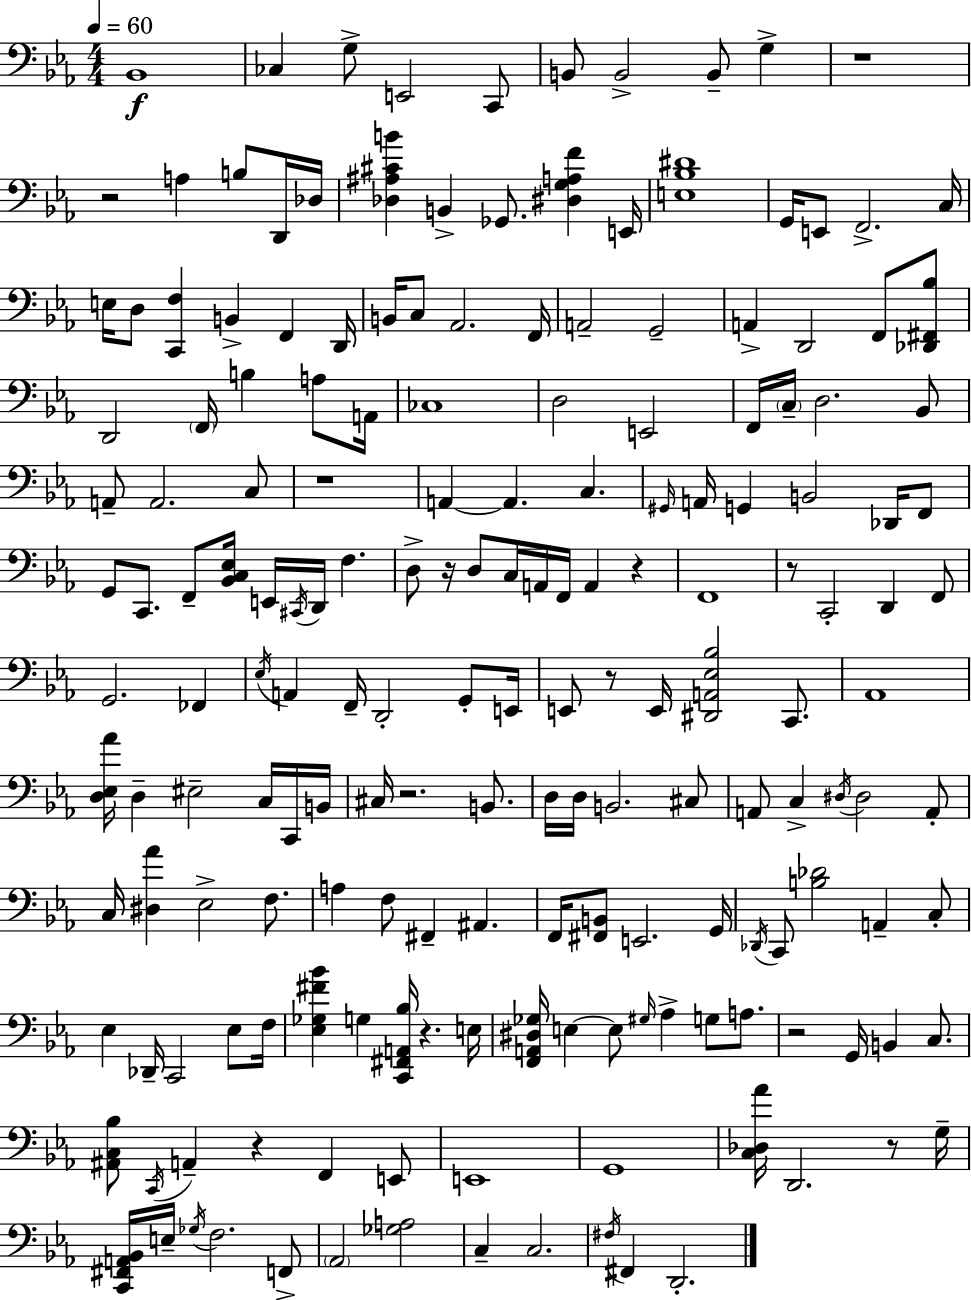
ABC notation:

X:1
T:
M:4/4
L:1/8
Q:1/4=60
K:Cm clef=bass
!f!B,,8 | _C,2 !accent!G, =E,,4 =C,, | =B,, !accent!=B,,4 !tenuto!=B,, !accent!G,2 | z8 |
z4 =A,2 =B, D,,/2 _D,/2 | [_D,^A,^C=B]2 !accent!=B,,2 _G,,3/2 [^D,=G,=A,F]2 =E,,/2 | [=E,B,^D]8 | G,,/2 =E,, !accent!F,,6 C,/2 |
=E,/2 D, [C,,F,]2 !accent!=B,,2 F,,2 D,,/2 | =B,,/2 C, A,,6 F,,/2 | !tenuto!=A,,4 !tenuto!G,,4 | !accent!=A,,2 D,,4 F,, [_D,,^F,,B,] |
D,,4 F,,/2 =B,2 =A, =A,,/2 | _C,8 | D,4 =E,,4 | F,,/2 !tenuto!C,/2 D,6 B,, |
!tenuto!=A,, =A,,6 C, | z8 | =A,,2- =A,,3 C,3 | {^G,,/2} =A,,/2 =G,,2 =B,,4 _D,,/2 F,, |
G,, C,,3/2 !tenuto!F,, [B,,C,E,]/2 =E,,/2 {/^C,,/2} D,,/2 F,3 | !accent!D, z/2 D, C,/2 =A,,/2 F,,/2 =A,,2 z2 | F,,8 | z .C,,4 D,,2 F,, |
G,,6 _F,,2 | {/E,/2} =A,,2 !tenuto!F,,/2 .D,,4 .G,, =E,,/2 | =E,, z =E,,/2 [^D,,=A,,_E,B,]4 C,,3/2 | A,,8 |
[D,E,A]/2 !tenuto!D,2 !tenuto!^E,4 C,/2 C,,/2 =B,,/2 | ^C,/2 z6 =B,,3/2 | D,/2 D,/2 =B,,6 ^C, | =A,, !accent!C,2 {/^D,/2} ^D,4 .=A,, |
C,/2 [^D,A]2 !accent!E,4 F,3/2 | =A,2 F, !tenuto!^F,,2 ^A,,3 | F,,/2 [^F,,=B,,] =E,,6 G,,/2 | {/_D,,/2} C,, [=B,_D]4 !tenuto!=A,,2 .C, |
E,2 !tenuto!_D,,/2 C,,4 E, F,/2 | [E,_G,^FB]2 =G,2 [C,,^F,,=A,,B,]/2 z3 =E,/2 | [F,,=A,,^D,_G,]/2 =E,2- =E, {^G,/2} !accent!_A,2 =G, =A,3/2 | z4 G,,/2 =B,,2 C,3/2 |
[^A,,C,B,] {/C,,/2} !tenuto!=A,,2 z2 F,,2 =E,, | =E,,8 | G,,8 | [C,_D,A]/2 =D,,6 z !tenuto!G,/2 |
[C,,^F,,=A,,B,,]/2 !tenuto!=E,/2 {/_G,/2} =F,6 !accent!=F,, | A,,4 [_G,=A,]4 | !tenuto!C,2 C,6 | {/^F,/2} ^F,,2 .D,,6 |]